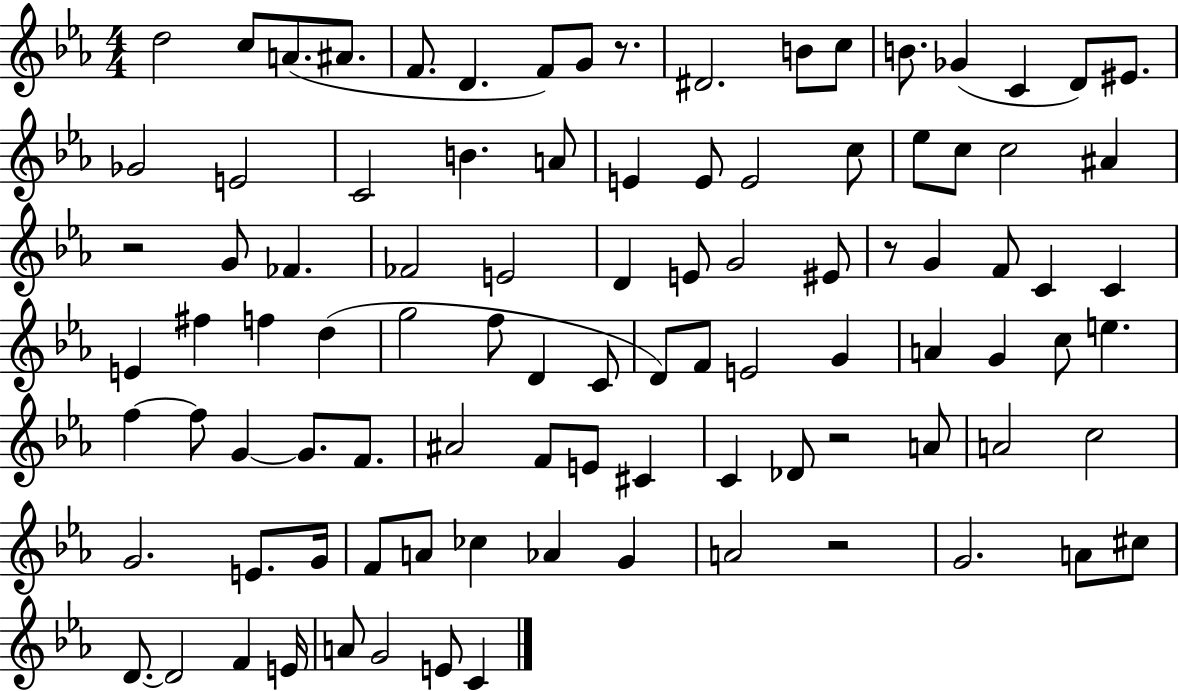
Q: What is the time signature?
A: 4/4